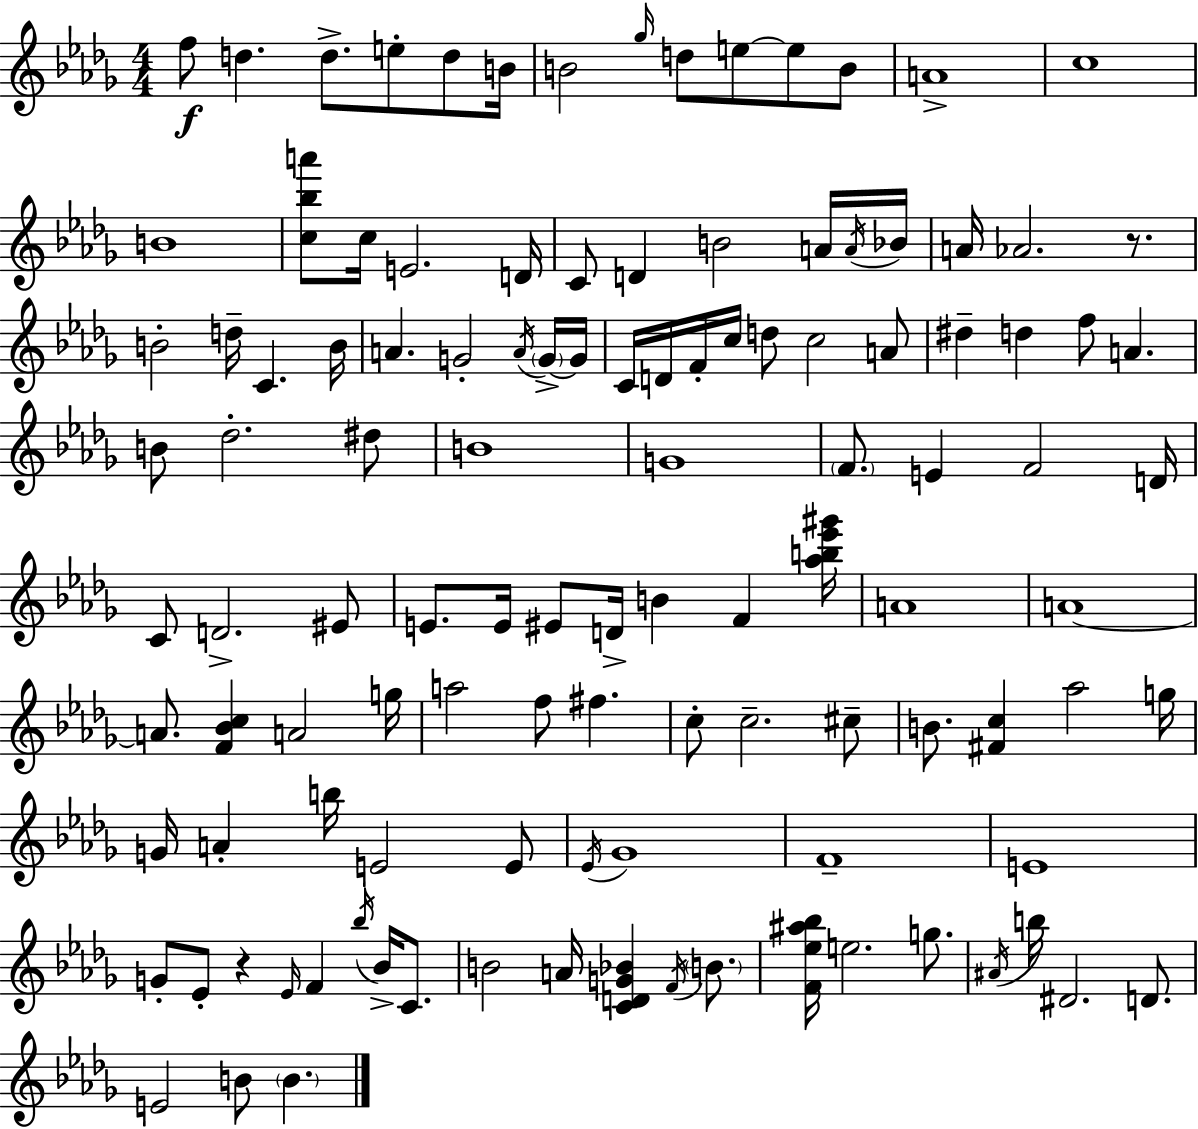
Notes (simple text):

F5/e D5/q. D5/e. E5/e D5/e B4/s B4/h {Gb5/s} D5/e E5/e E5/e B4/e A4/w C5/w B4/w [C5,Bb5,A6]/e C5/s E4/h. D4/s C4/e D4/q B4/h A4/s {A4/s} Bb4/s A4/s Ab4/h. R/e. B4/h D5/s C4/q. B4/s A4/q. G4/h {A4/s} G4/s G4/s C4/s D4/s F4/s C5/s D5/e C5/h A4/e D#5/q D5/q F5/e A4/q. B4/e Db5/h. D#5/e B4/w G4/w F4/e. E4/q F4/h D4/s C4/e D4/h. E#4/e E4/e. E4/s E#4/e D4/s B4/q F4/q [Ab5,B5,Eb6,G#6]/s A4/w A4/w A4/e. [F4,Bb4,C5]/q A4/h G5/s A5/h F5/e F#5/q. C5/e C5/h. C#5/e B4/e. [F#4,C5]/q Ab5/h G5/s G4/s A4/q B5/s E4/h E4/e {Eb4/s} Gb4/w F4/w E4/w G4/e Eb4/e R/q {Eb4/s} F4/q {Bb5/s} Bb4/s C4/e. B4/h A4/s [C4,D4,G4,Bb4]/q {F4/s} B4/e. [F4,Eb5,A#5,Bb5]/s E5/h. G5/e. {A#4/s} B5/s D#4/h. D4/e. E4/h B4/e B4/q.